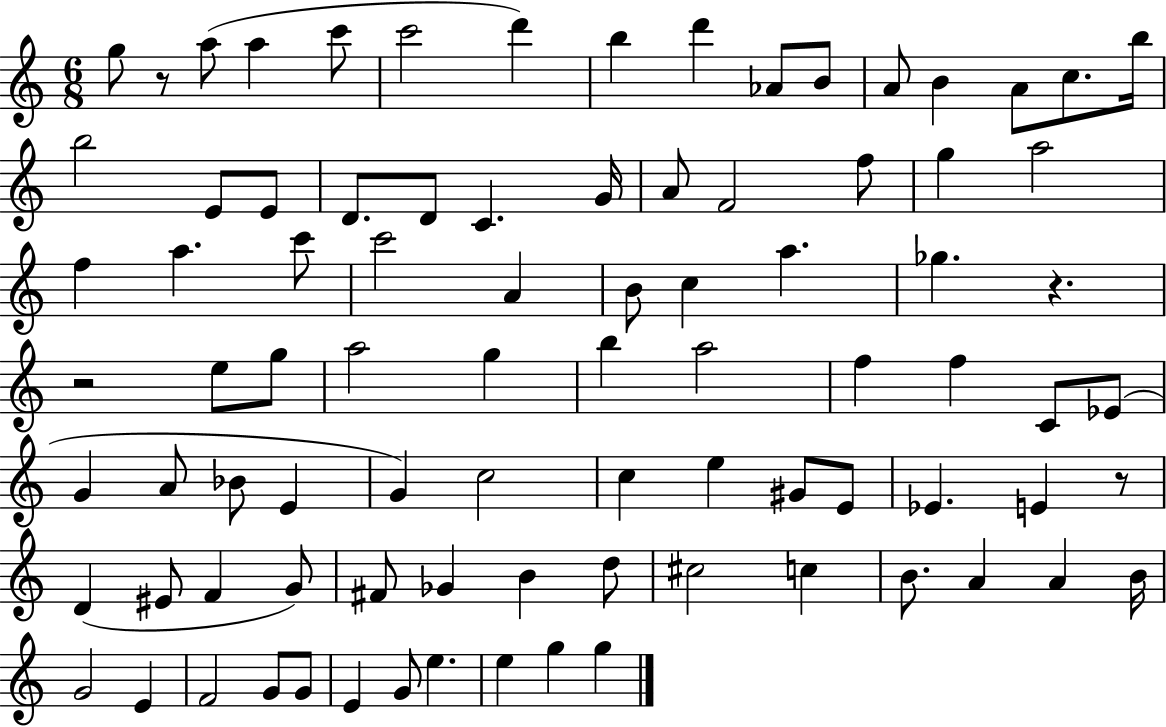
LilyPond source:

{
  \clef treble
  \numericTimeSignature
  \time 6/8
  \key c \major
  g''8 r8 a''8( a''4 c'''8 | c'''2 d'''4) | b''4 d'''4 aes'8 b'8 | a'8 b'4 a'8 c''8. b''16 | \break b''2 e'8 e'8 | d'8. d'8 c'4. g'16 | a'8 f'2 f''8 | g''4 a''2 | \break f''4 a''4. c'''8 | c'''2 a'4 | b'8 c''4 a''4. | ges''4. r4. | \break r2 e''8 g''8 | a''2 g''4 | b''4 a''2 | f''4 f''4 c'8 ees'8( | \break g'4 a'8 bes'8 e'4 | g'4) c''2 | c''4 e''4 gis'8 e'8 | ees'4. e'4 r8 | \break d'4( eis'8 f'4 g'8) | fis'8 ges'4 b'4 d''8 | cis''2 c''4 | b'8. a'4 a'4 b'16 | \break g'2 e'4 | f'2 g'8 g'8 | e'4 g'8 e''4. | e''4 g''4 g''4 | \break \bar "|."
}